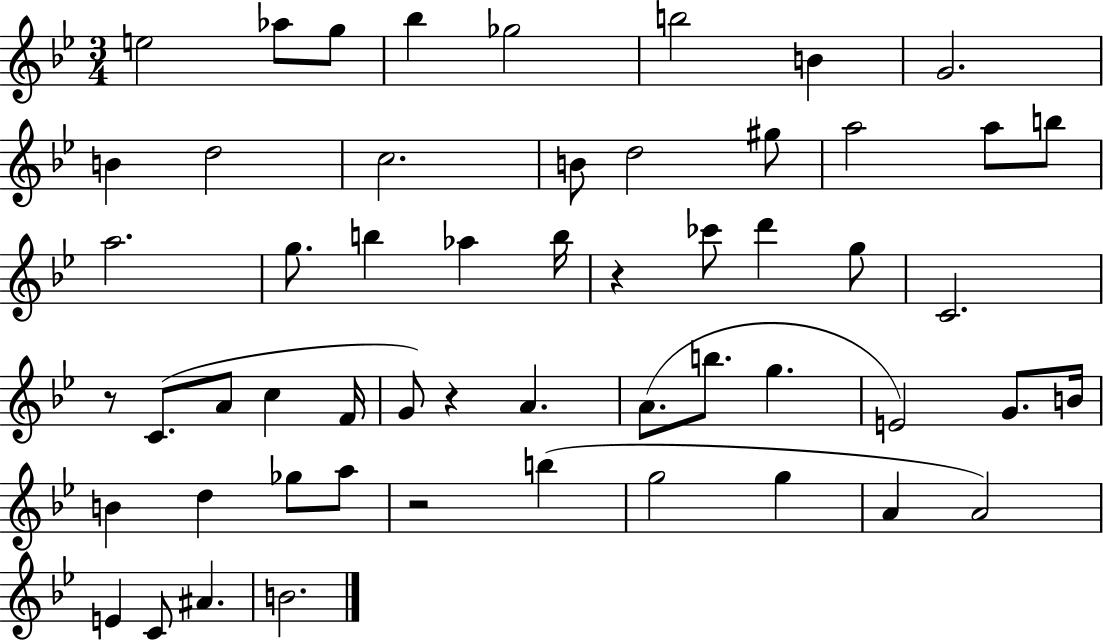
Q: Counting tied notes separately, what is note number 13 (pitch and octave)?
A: D5